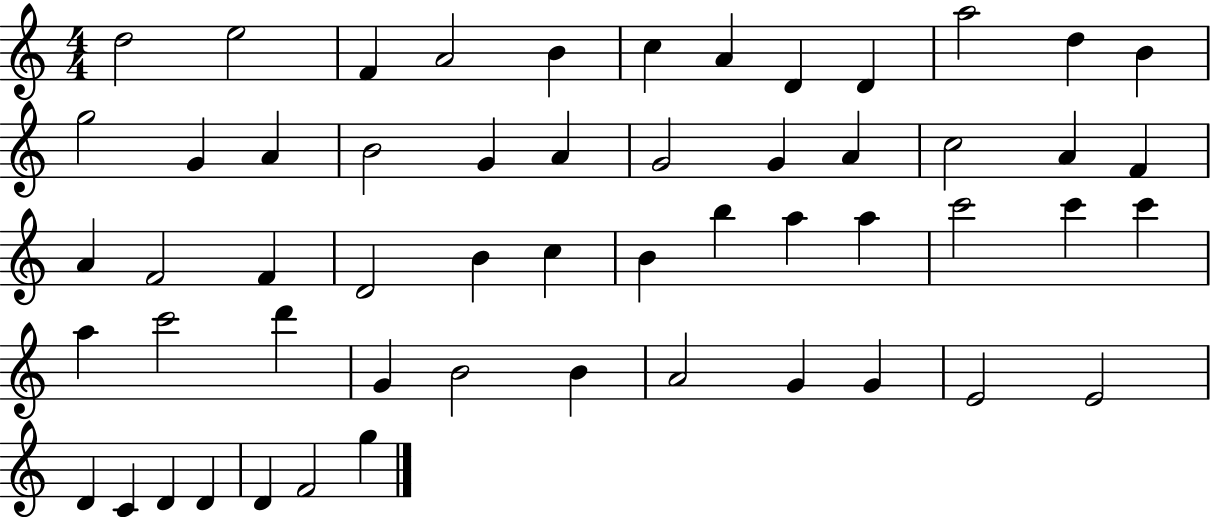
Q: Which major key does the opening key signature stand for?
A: C major